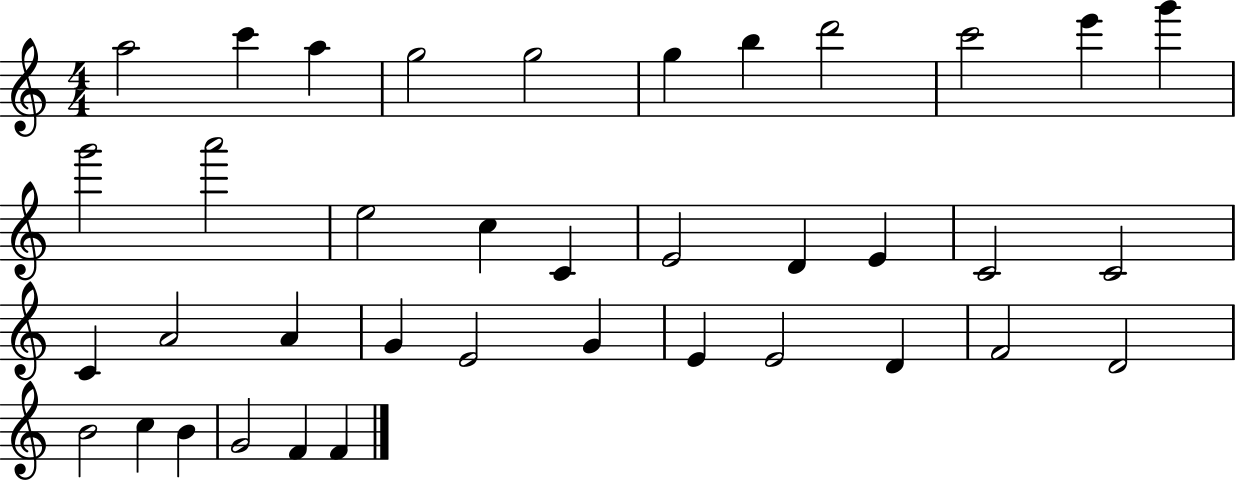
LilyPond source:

{
  \clef treble
  \numericTimeSignature
  \time 4/4
  \key c \major
  a''2 c'''4 a''4 | g''2 g''2 | g''4 b''4 d'''2 | c'''2 e'''4 g'''4 | \break g'''2 a'''2 | e''2 c''4 c'4 | e'2 d'4 e'4 | c'2 c'2 | \break c'4 a'2 a'4 | g'4 e'2 g'4 | e'4 e'2 d'4 | f'2 d'2 | \break b'2 c''4 b'4 | g'2 f'4 f'4 | \bar "|."
}